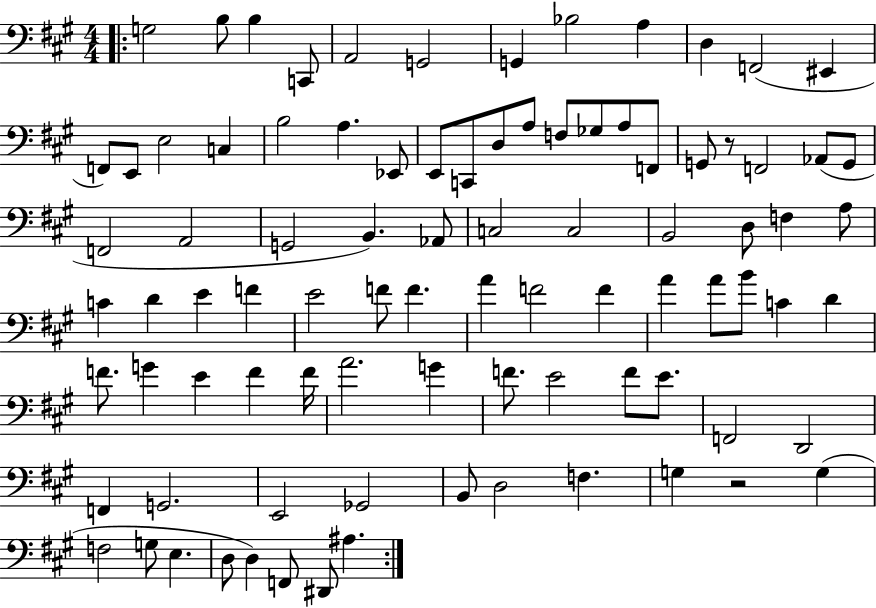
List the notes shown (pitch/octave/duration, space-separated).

G3/h B3/e B3/q C2/e A2/h G2/h G2/q Bb3/h A3/q D3/q F2/h E#2/q F2/e E2/e E3/h C3/q B3/h A3/q. Eb2/e E2/e C2/e D3/e A3/e F3/e Gb3/e A3/e F2/e G2/e R/e F2/h Ab2/e G2/e F2/h A2/h G2/h B2/q. Ab2/e C3/h C3/h B2/h D3/e F3/q A3/e C4/q D4/q E4/q F4/q E4/h F4/e F4/q. A4/q F4/h F4/q A4/q A4/e B4/e C4/q D4/q F4/e. G4/q E4/q F4/q F4/s A4/h. G4/q F4/e. E4/h F4/e E4/e. F2/h D2/h F2/q G2/h. E2/h Gb2/h B2/e D3/h F3/q. G3/q R/h G3/q F3/h G3/e E3/q. D3/e D3/q F2/e D#2/e A#3/q.